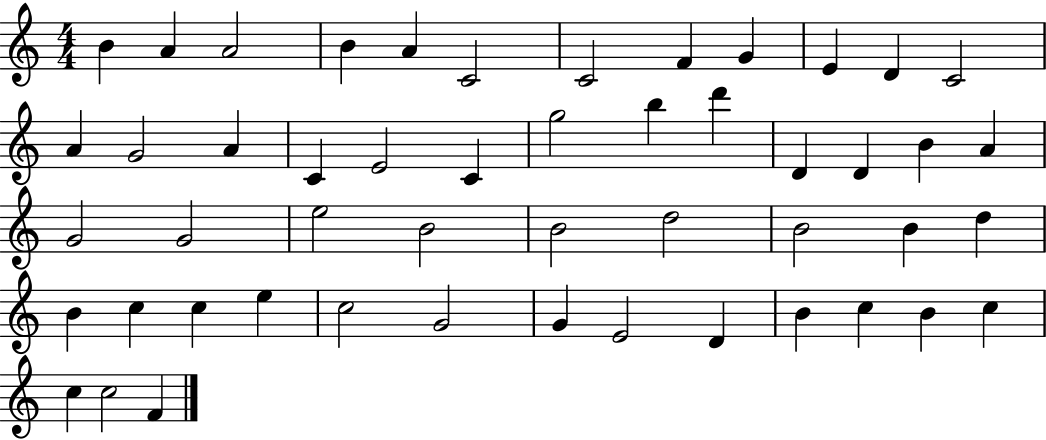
{
  \clef treble
  \numericTimeSignature
  \time 4/4
  \key c \major
  b'4 a'4 a'2 | b'4 a'4 c'2 | c'2 f'4 g'4 | e'4 d'4 c'2 | \break a'4 g'2 a'4 | c'4 e'2 c'4 | g''2 b''4 d'''4 | d'4 d'4 b'4 a'4 | \break g'2 g'2 | e''2 b'2 | b'2 d''2 | b'2 b'4 d''4 | \break b'4 c''4 c''4 e''4 | c''2 g'2 | g'4 e'2 d'4 | b'4 c''4 b'4 c''4 | \break c''4 c''2 f'4 | \bar "|."
}